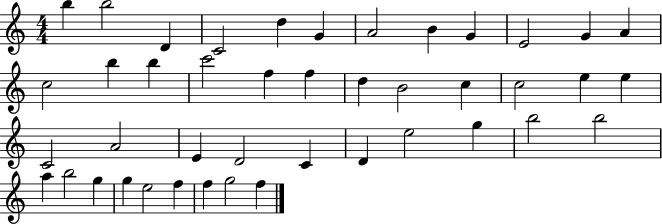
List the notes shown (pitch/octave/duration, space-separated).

B5/q B5/h D4/q C4/h D5/q G4/q A4/h B4/q G4/q E4/h G4/q A4/q C5/h B5/q B5/q C6/h F5/q F5/q D5/q B4/h C5/q C5/h E5/q E5/q C4/h A4/h E4/q D4/h C4/q D4/q E5/h G5/q B5/h B5/h A5/q B5/h G5/q G5/q E5/h F5/q F5/q G5/h F5/q